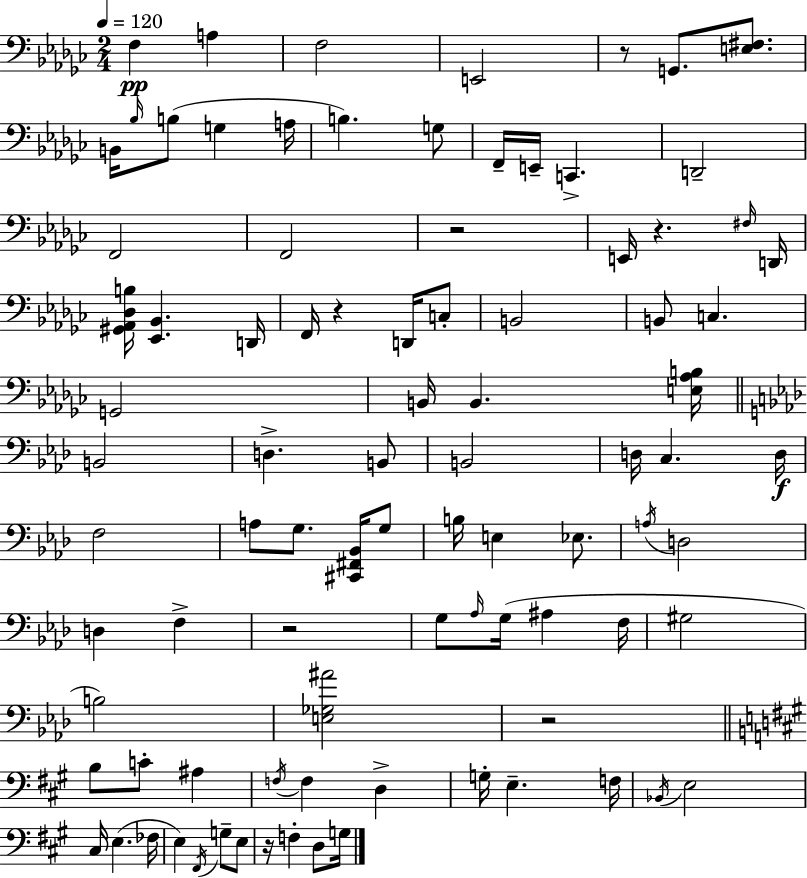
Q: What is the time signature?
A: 2/4